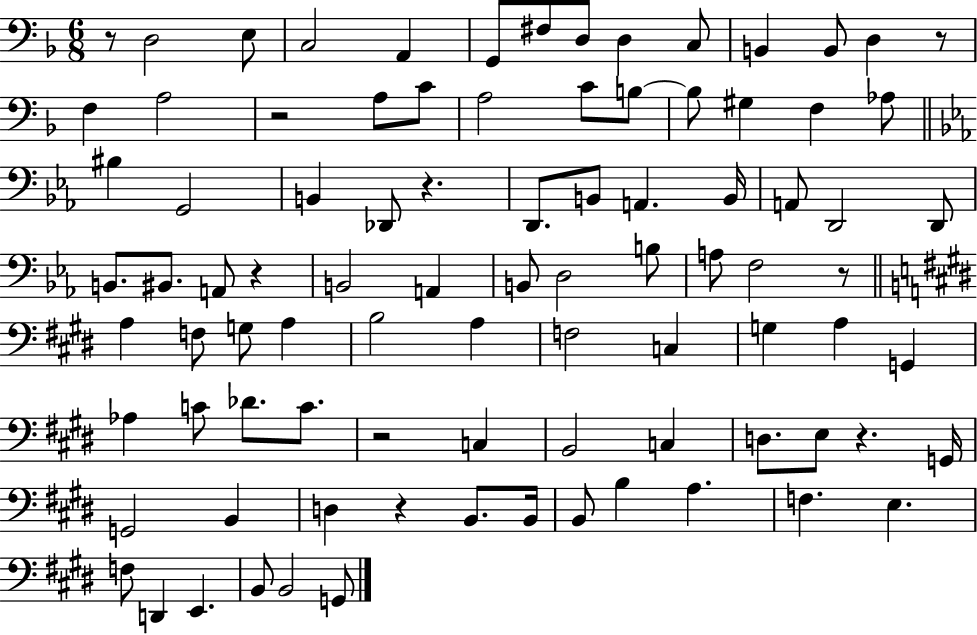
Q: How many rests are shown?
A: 9